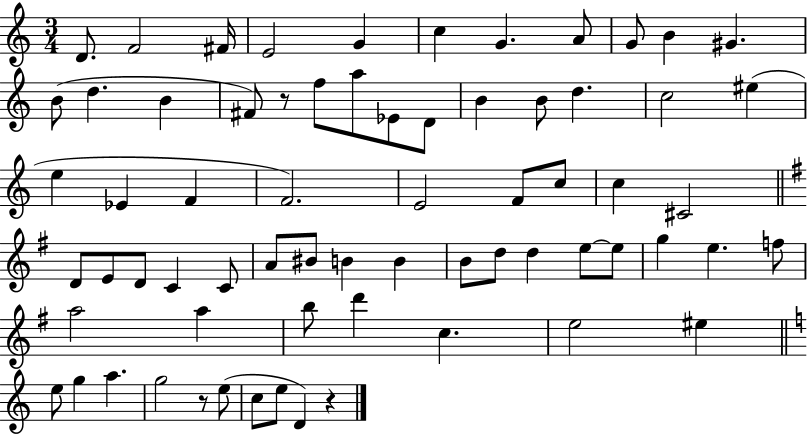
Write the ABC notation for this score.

X:1
T:
M:3/4
L:1/8
K:C
D3/2 F4 ^F/2 | E4 G2 | c2 G3 A | G B2 ^G3 |
(B d3 B2 | ^F) z =f a _E D | B2 B d3 | c4 (^e2 |
e2 _E2 F2 | F6) | E4 F c | c2 ^C4 ||
K:Em
D E D C2 C | A ^B =B2 =B2 | B d d2 e- e | g2 e3 =f |
a4 a2 | b d'2 c3 | e4 ^e2 ||
K:C
e g2 a3 | g4 z (e | c e D2) z2 |]